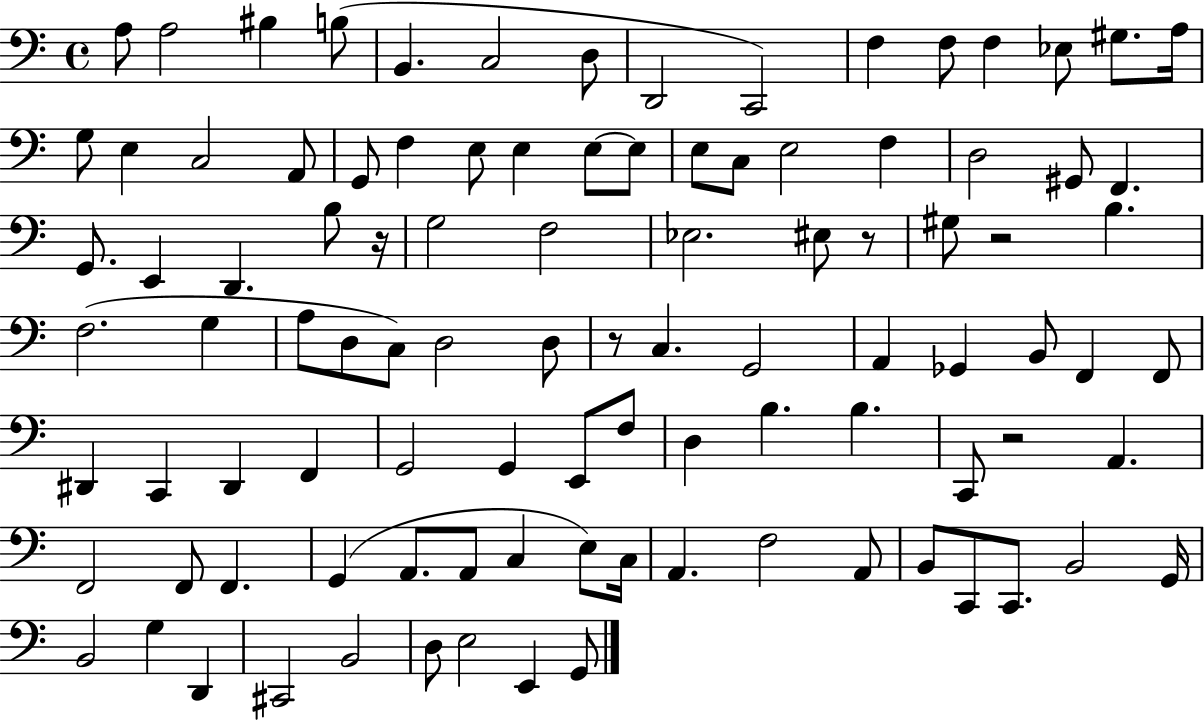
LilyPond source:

{
  \clef bass
  \time 4/4
  \defaultTimeSignature
  \key c \major
  a8 a2 bis4 b8( | b,4. c2 d8 | d,2 c,2) | f4 f8 f4 ees8 gis8. a16 | \break g8 e4 c2 a,8 | g,8 f4 e8 e4 e8~ e8 | e8 c8 e2 f4 | d2 gis,8 f,4. | \break g,8. e,4 d,4. b8 r16 | g2 f2 | ees2. eis8 r8 | gis8 r2 b4. | \break f2.( g4 | a8 d8 c8) d2 d8 | r8 c4. g,2 | a,4 ges,4 b,8 f,4 f,8 | \break dis,4 c,4 dis,4 f,4 | g,2 g,4 e,8 f8 | d4 b4. b4. | c,8 r2 a,4. | \break f,2 f,8 f,4. | g,4( a,8. a,8 c4 e8) c16 | a,4. f2 a,8 | b,8 c,8 c,8. b,2 g,16 | \break b,2 g4 d,4 | cis,2 b,2 | d8 e2 e,4 g,8 | \bar "|."
}